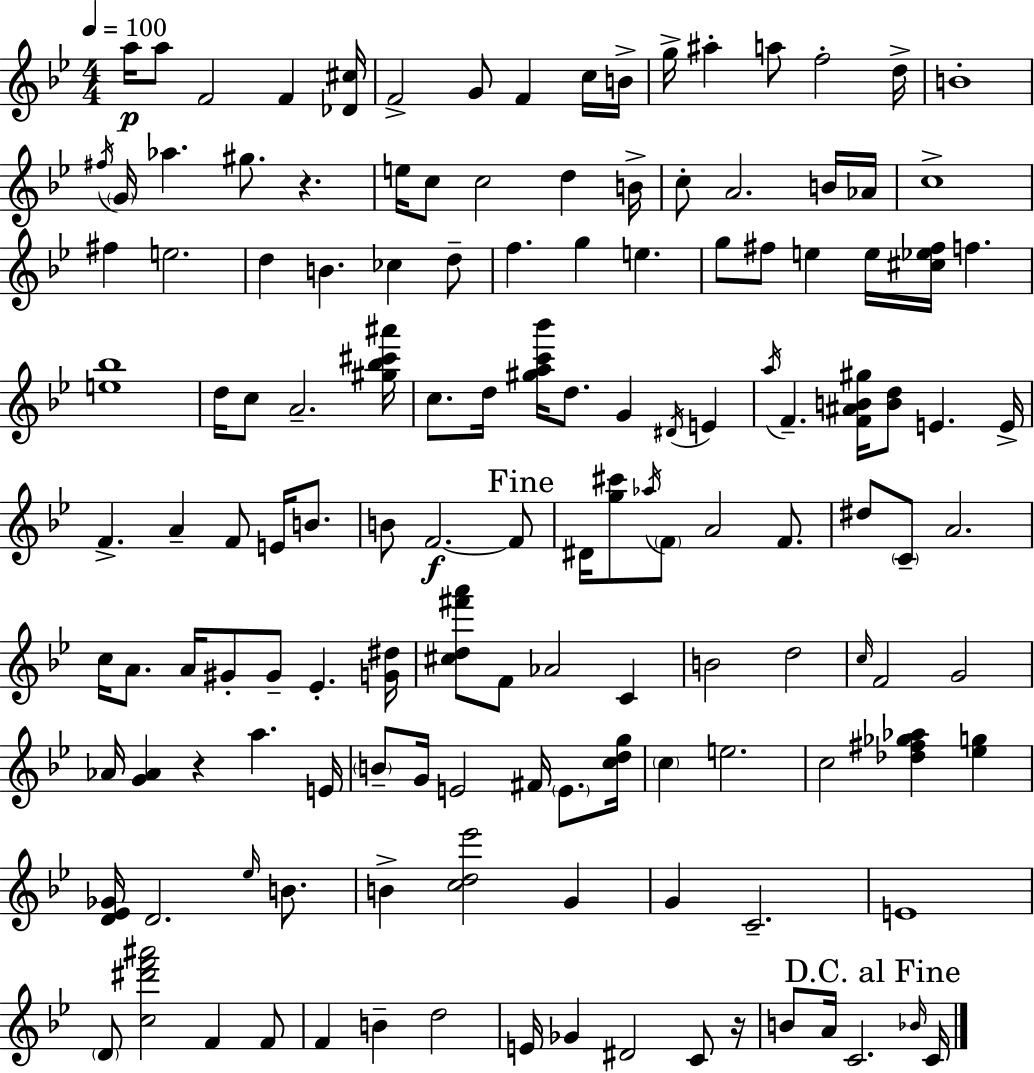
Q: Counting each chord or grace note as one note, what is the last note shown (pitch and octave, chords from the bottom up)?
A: C4